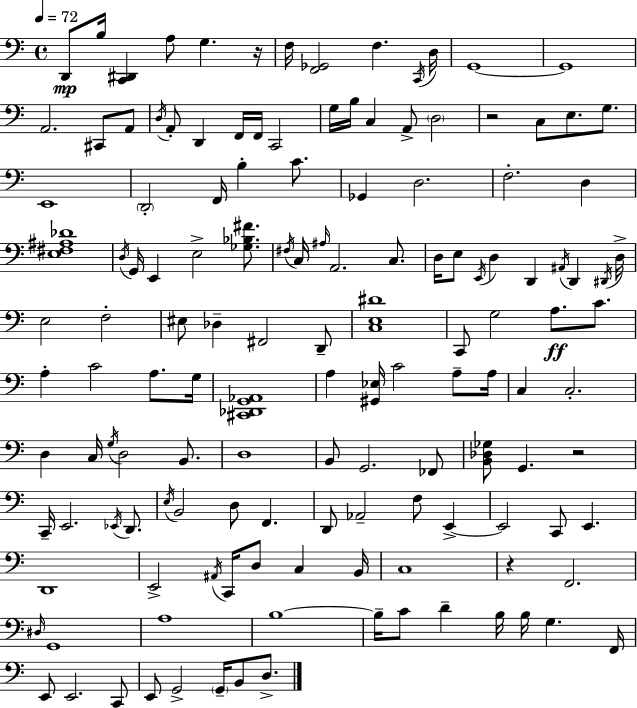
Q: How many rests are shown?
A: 4